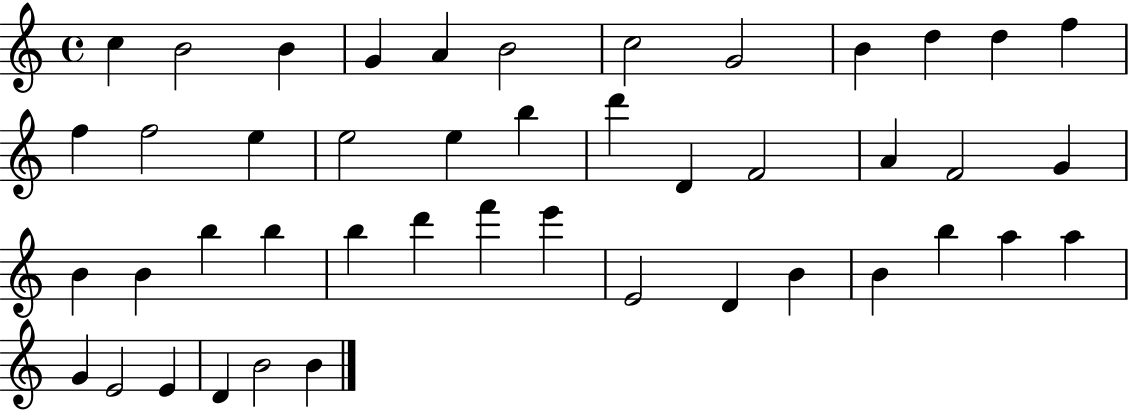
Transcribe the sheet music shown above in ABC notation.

X:1
T:
M:C
L:1/8
K:C
c2 B4 B2 | G2 A2 B4 | c4 G4 | B2 d2 d2 f2 |
f2 f4 e2 | e4 e2 b2 | d'2 D2 F4 | A2 F4 G2 |
B2 B2 b2 b2 | b2 d'2 f'2 e'2 | E4 D2 B2 | B2 b2 a2 a2 |
G2 E4 E2 | D2 B4 B2 |]